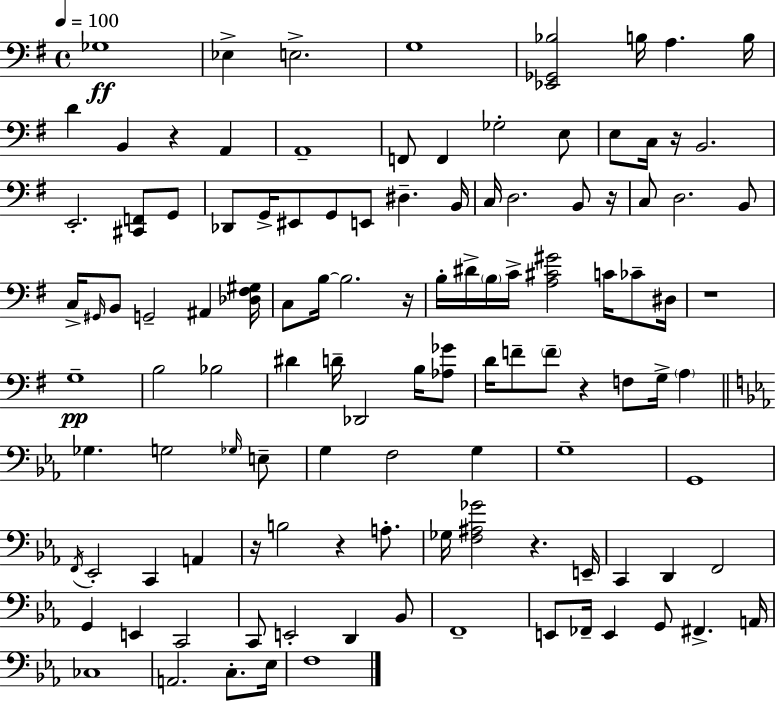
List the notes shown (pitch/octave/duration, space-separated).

Gb3/w Eb3/q E3/h. G3/w [Eb2,Gb2,Bb3]/h B3/s A3/q. B3/s D4/q B2/q R/q A2/q A2/w F2/e F2/q Gb3/h E3/e E3/e C3/s R/s B2/h. E2/h. [C#2,F2]/e G2/e Db2/e G2/s E#2/e G2/e E2/e D#3/q. B2/s C3/s D3/h. B2/e R/s C3/e D3/h. B2/e C3/s {G#2/s} B2/e G2/h A#2/q [Db3,F#3,G#3]/s C3/e B3/s B3/h. R/s B3/s D#4/s B3/s C4/s [A3,C#4,G#4]/h C4/s Cb4/e D#3/s R/w G3/w B3/h Bb3/h D#4/q D4/s Db2/h B3/s [Ab3,Gb4]/e D4/s F4/e F4/e R/q F3/e G3/s A3/q Gb3/q. G3/h {Gb3/s} E3/e G3/q F3/h G3/q G3/w G2/w {F2/s} Eb2/h C2/q A2/q R/s B3/h R/q A3/e. Gb3/s [F3,A#3,Gb4]/h R/q. E2/s C2/q D2/q F2/h G2/q E2/q C2/h C2/e E2/h D2/q Bb2/e F2/w E2/e Fb2/s E2/q G2/e F#2/q. A2/s Cb3/w A2/h. C3/e. Eb3/s F3/w